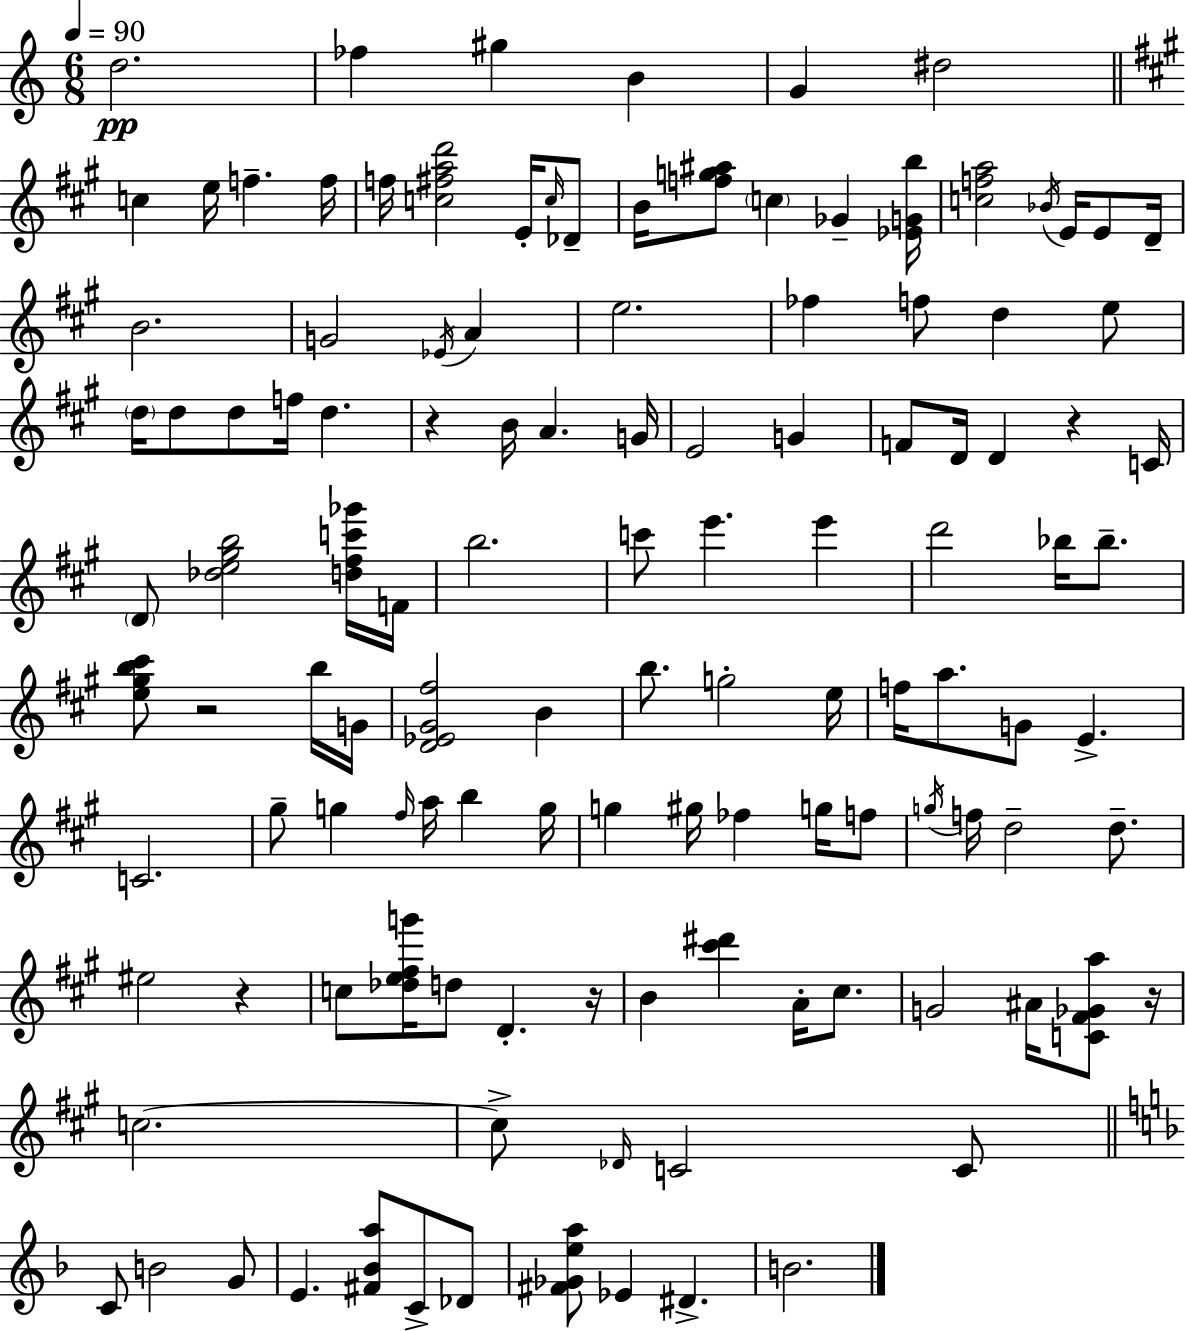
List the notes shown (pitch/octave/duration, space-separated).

D5/h. Fb5/q G#5/q B4/q G4/q D#5/h C5/q E5/s F5/q. F5/s F5/s [C5,F#5,A5,D6]/h E4/s {C5/s} Db4/e B4/s [F5,G5,A#5]/e C5/q Gb4/q [Eb4,G4,B5]/s [C5,F5,A5]/h {Bb4/s} E4/s E4/e D4/s B4/h. G4/h {Eb4/s} A4/q E5/h. Fb5/q F5/e D5/q E5/e D5/s D5/e D5/e F5/s D5/q. R/q B4/s A4/q. G4/s E4/h G4/q F4/e D4/s D4/q R/q C4/s D4/e [Db5,E5,G#5,B5]/h [D5,F#5,C6,Gb6]/s F4/s B5/h. C6/e E6/q. E6/q D6/h Bb5/s Bb5/e. [E5,G#5,B5,C#6]/e R/h B5/s G4/s [D4,Eb4,G#4,F#5]/h B4/q B5/e. G5/h E5/s F5/s A5/e. G4/e E4/q. C4/h. G#5/e G5/q {F#5/s} A5/s B5/q G5/s G5/q G#5/s Fb5/q G5/s F5/e {G5/s} F5/s D5/h D5/e. E#5/h R/q C5/e [Db5,E5,F#5,G6]/s D5/e D4/q. R/s B4/q [C#6,D#6]/q A4/s C#5/e. G4/h A#4/s [C4,F#4,Gb4,A5]/e R/s C5/h. C5/e {Db4/s} C4/h C4/e C4/e B4/h G4/e E4/q. [F#4,Bb4,A5]/e C4/e Db4/e [F#4,Gb4,E5,A5]/e Eb4/q D#4/q. B4/h.